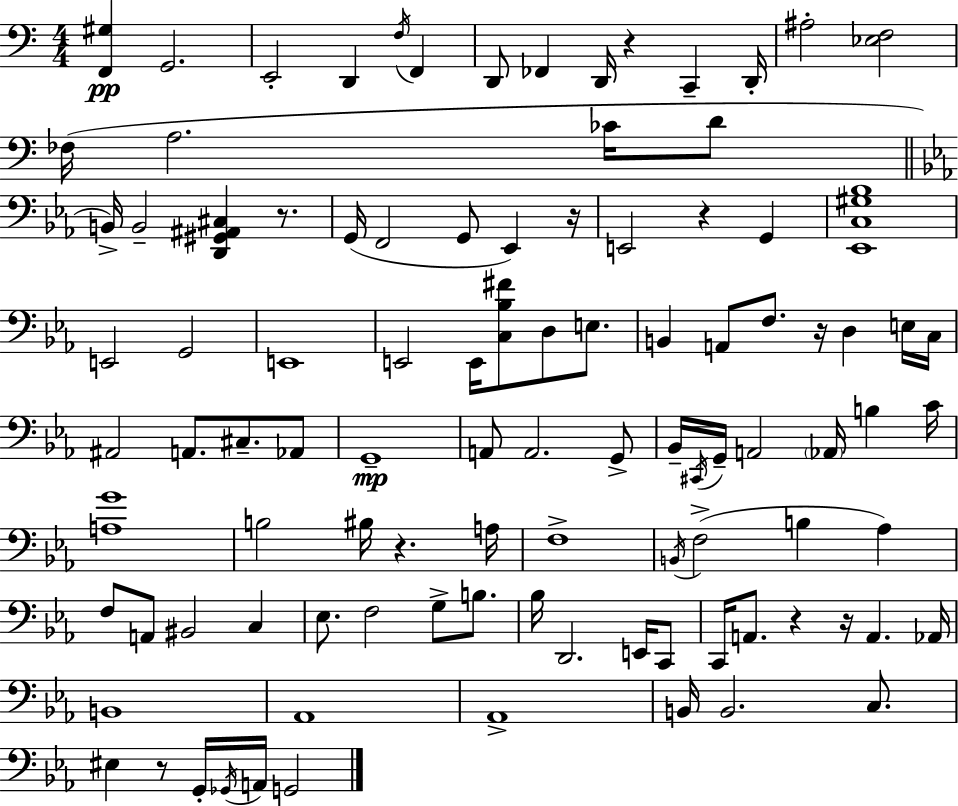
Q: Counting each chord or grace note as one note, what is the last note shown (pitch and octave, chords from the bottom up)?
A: G2